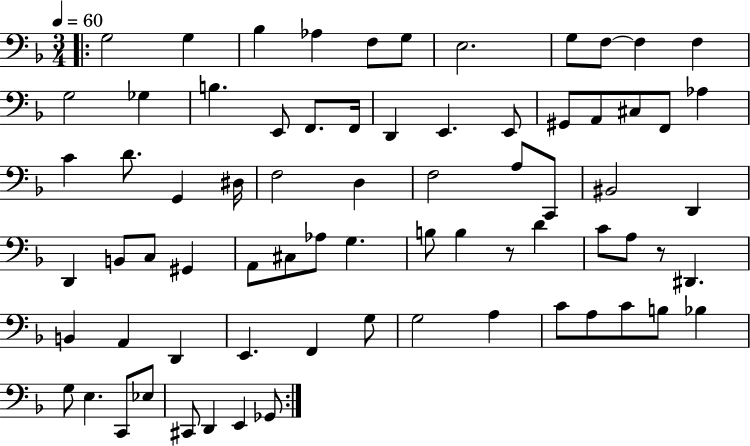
G3/h G3/q Bb3/q Ab3/q F3/e G3/e E3/h. G3/e F3/e F3/q F3/q G3/h Gb3/q B3/q. E2/e F2/e. F2/s D2/q E2/q. E2/e G#2/e A2/e C#3/e F2/e Ab3/q C4/q D4/e. G2/q D#3/s F3/h D3/q F3/h A3/e C2/e B#2/h D2/q D2/q B2/e C3/e G#2/q A2/e C#3/e Ab3/e G3/q. B3/e B3/q R/e D4/q C4/e A3/e R/e D#2/q. B2/q A2/q D2/q E2/q. F2/q G3/e G3/h A3/q C4/e A3/e C4/e B3/e Bb3/q G3/e E3/q. C2/e Eb3/e C#2/e D2/q E2/q Gb2/e